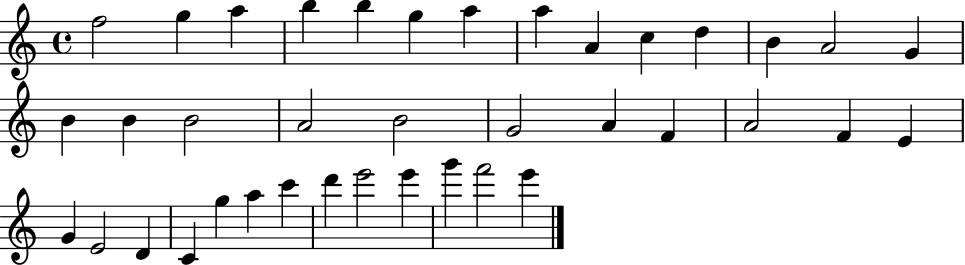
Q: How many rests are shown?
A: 0